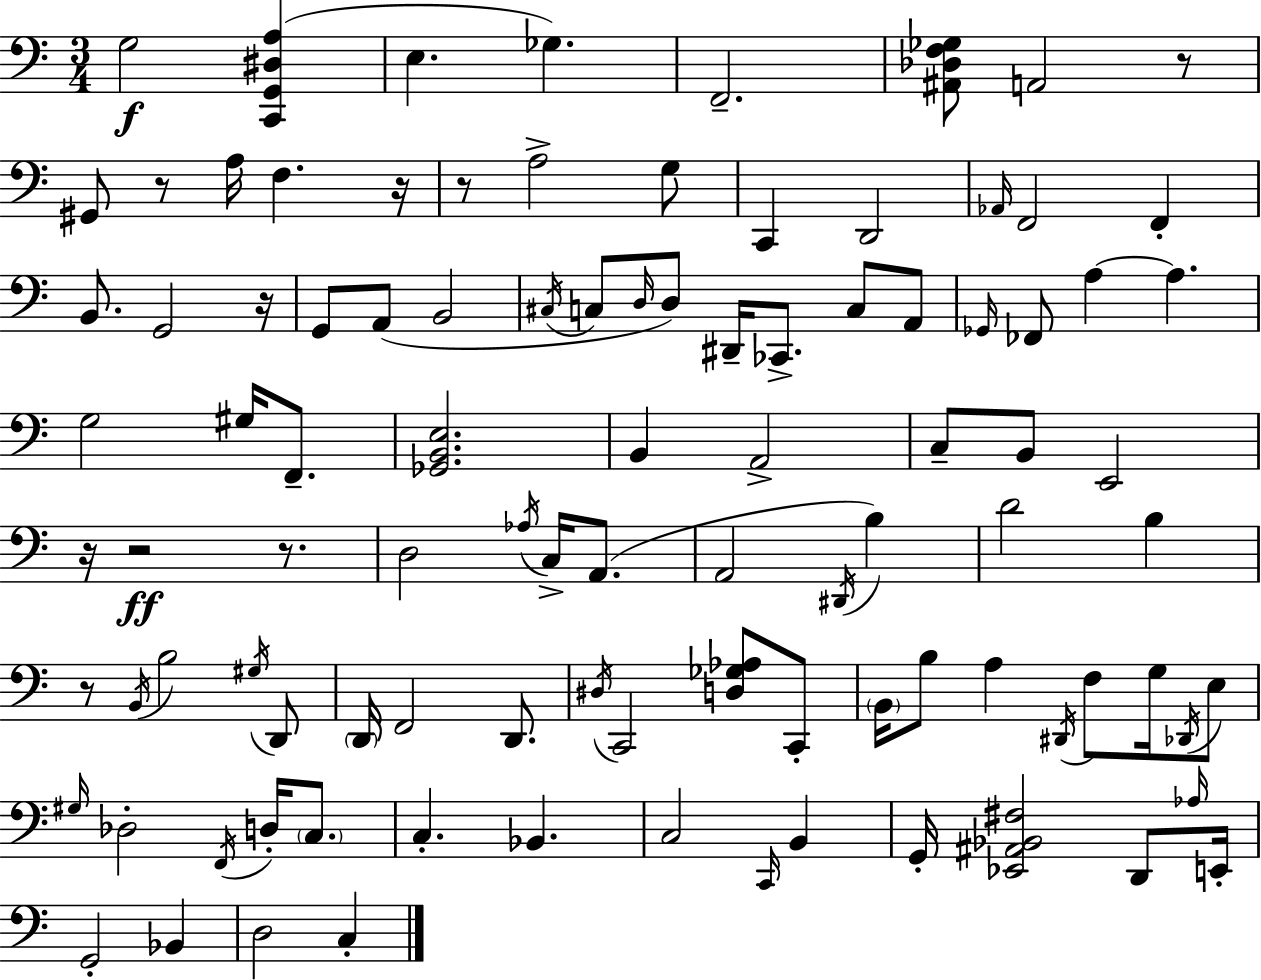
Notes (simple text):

G3/h [C2,G2,D#3,A3]/q E3/q. Gb3/q. F2/h. [A#2,Db3,F3,Gb3]/e A2/h R/e G#2/e R/e A3/s F3/q. R/s R/e A3/h G3/e C2/q D2/h {Ab2/s} F2/h F2/q B2/e. G2/h R/s G2/e A2/e B2/h {C#3/s} C3/e {D3/s} D3/e D#2/s Cb2/e. C3/e A2/e {Gb2/s} Fb2/e A3/q A3/q. G3/h G#3/s F2/e. [Gb2,B2,E3]/h. B2/q A2/h C3/e B2/e E2/h R/s R/h R/e. D3/h {Ab3/s} C3/s A2/e. A2/h {D#2/s} B3/q D4/h B3/q R/e {B2/s} B3/h {G#3/s} D2/e D2/s F2/h D2/e. {D#3/s} C2/h [D3,Gb3,Ab3]/e C2/e B2/s B3/e A3/q {D#2/s} F3/e G3/s {Db2/s} E3/e {G#3/s} Db3/h {F2/s} D3/s C3/e. C3/q. Bb2/q. C3/h {C2/s} B2/q G2/s [Eb2,A#2,Bb2,F#3]/h D2/e {Ab3/s} E2/s G2/h Bb2/q D3/h C3/q